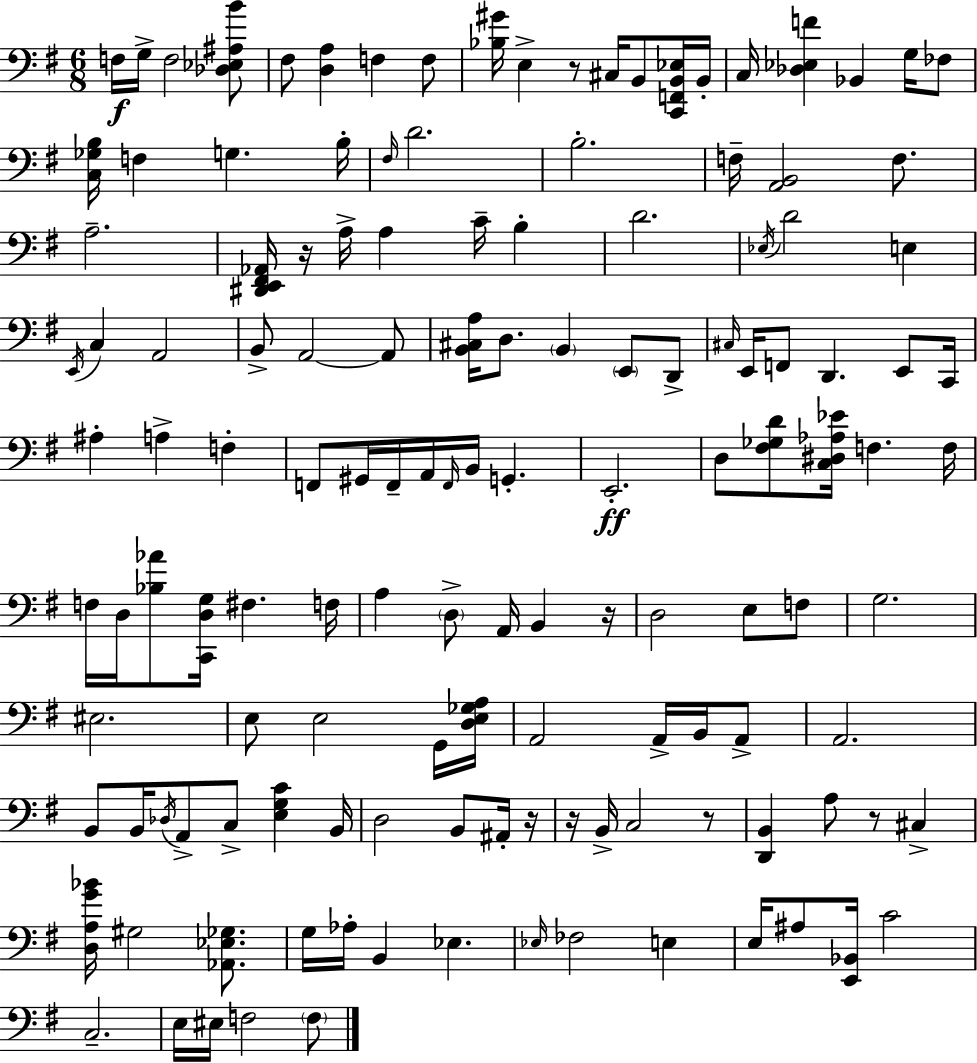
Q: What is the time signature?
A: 6/8